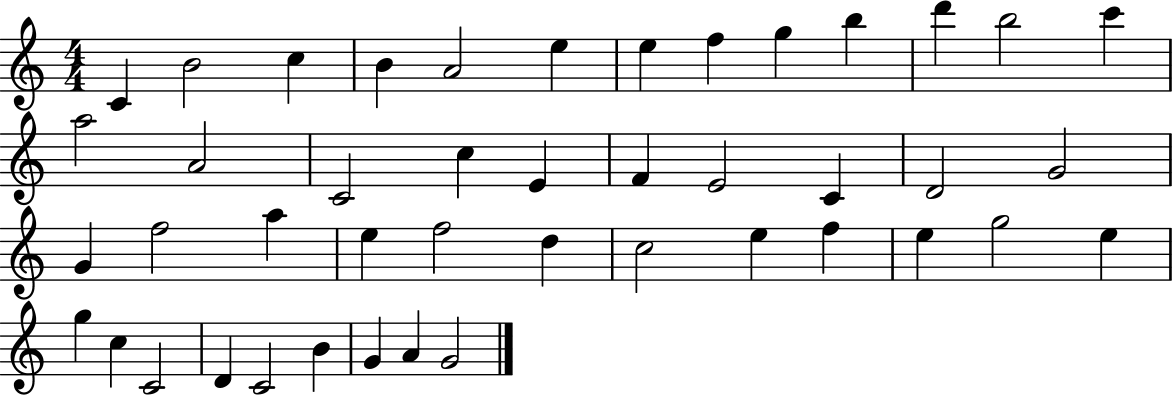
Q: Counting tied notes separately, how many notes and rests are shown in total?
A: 44